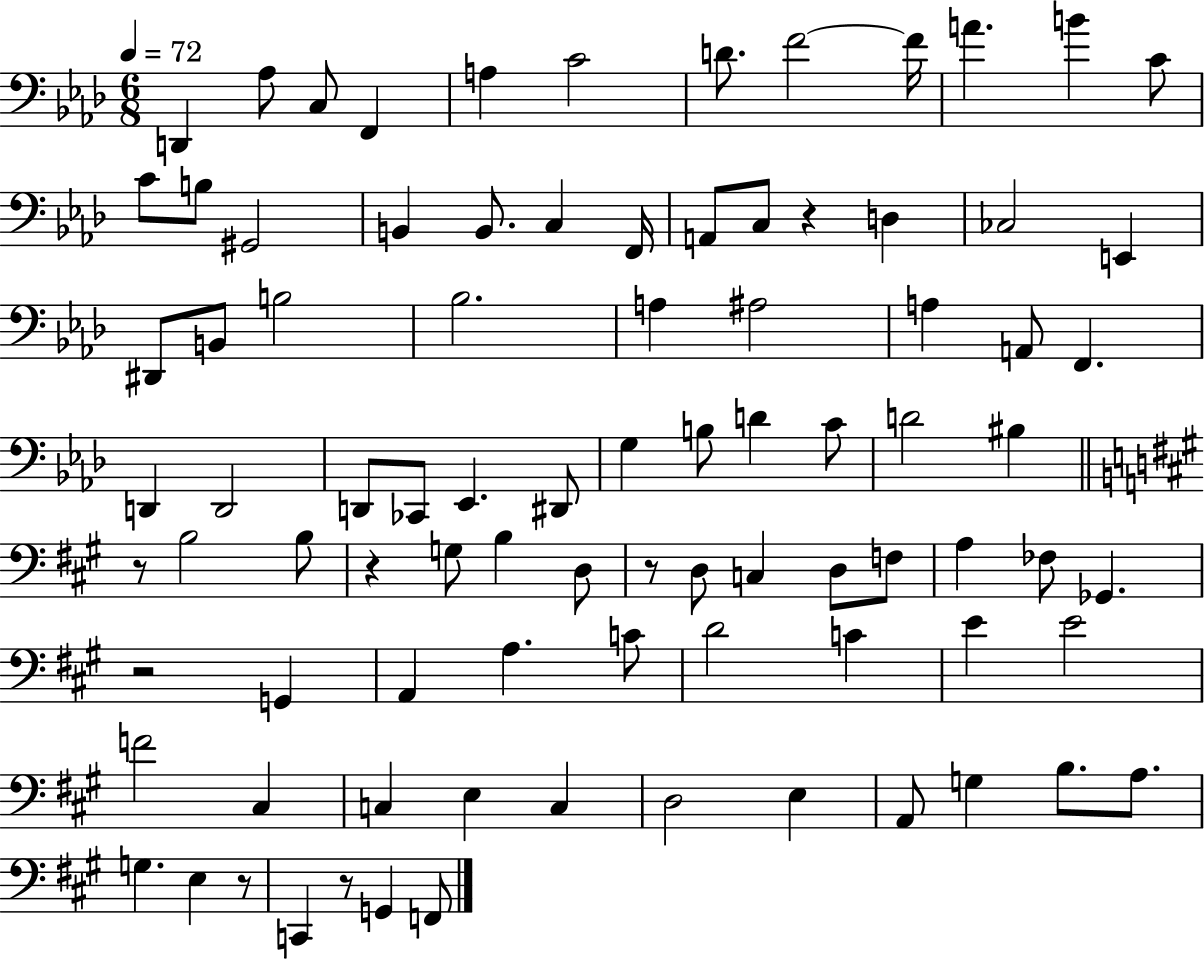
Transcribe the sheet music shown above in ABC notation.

X:1
T:
M:6/8
L:1/8
Q:1/4=72
K:Ab clef=bass
=D,,2 A, C, F,,2 | =A,2 C4 | =D3/2 F4- F/2 | =A3 =B2 C |
C =B, ^G,,4 | =B,,2 =B,,3/2 C,2 F,,/2 | =A,, C, z2 =D,2 | _C,4 =E,,2 |
^D,, =B,, =B,4 | B,6 | =A,2 ^A,4 | =A,2 =A,, F,,3 |
=D,,2 =D,,4 | =D,, _C,, E,,3 ^D,, | G,2 =B, =D2 C | =D4 ^B,2 ||
K:A clef=bass
z B,4 B, | z2 =G, B,2 D, | z D, =C,2 D, =F, | A,2 _F, _G,,3 |
z4 =G,,2 | A,,2 A,3 =C | D4 =C2 | E2 E4 |
=F4 C,2 | =C,2 E,2 =C,2 | D,4 E,2 | A,, =G,2 B,3/2 A,3/2 |
=G,3 E,2 z | =C,,2 z =G,,2 =F,, |]